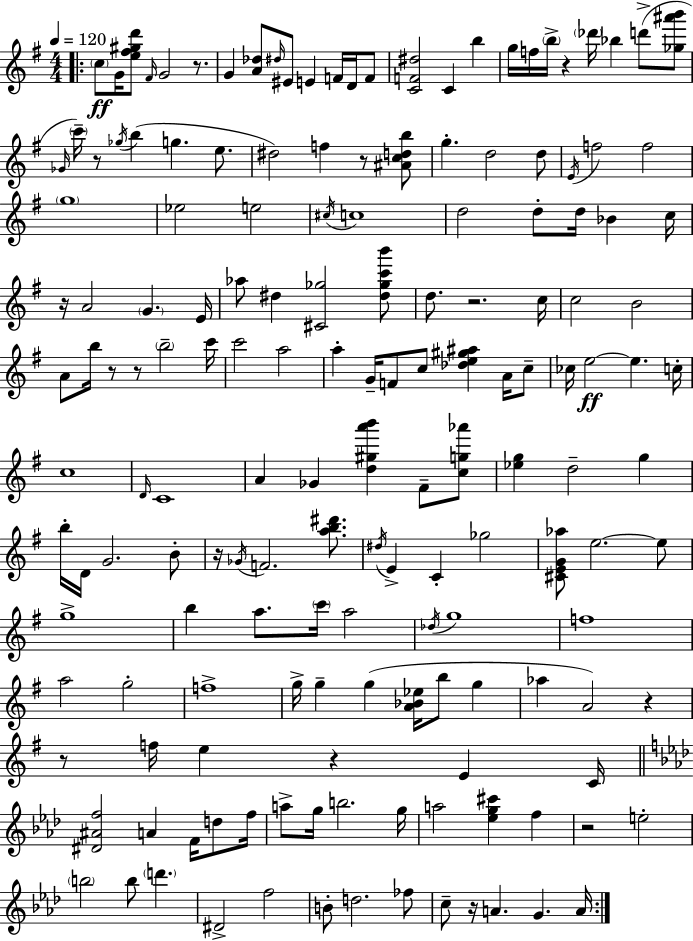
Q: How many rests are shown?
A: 14